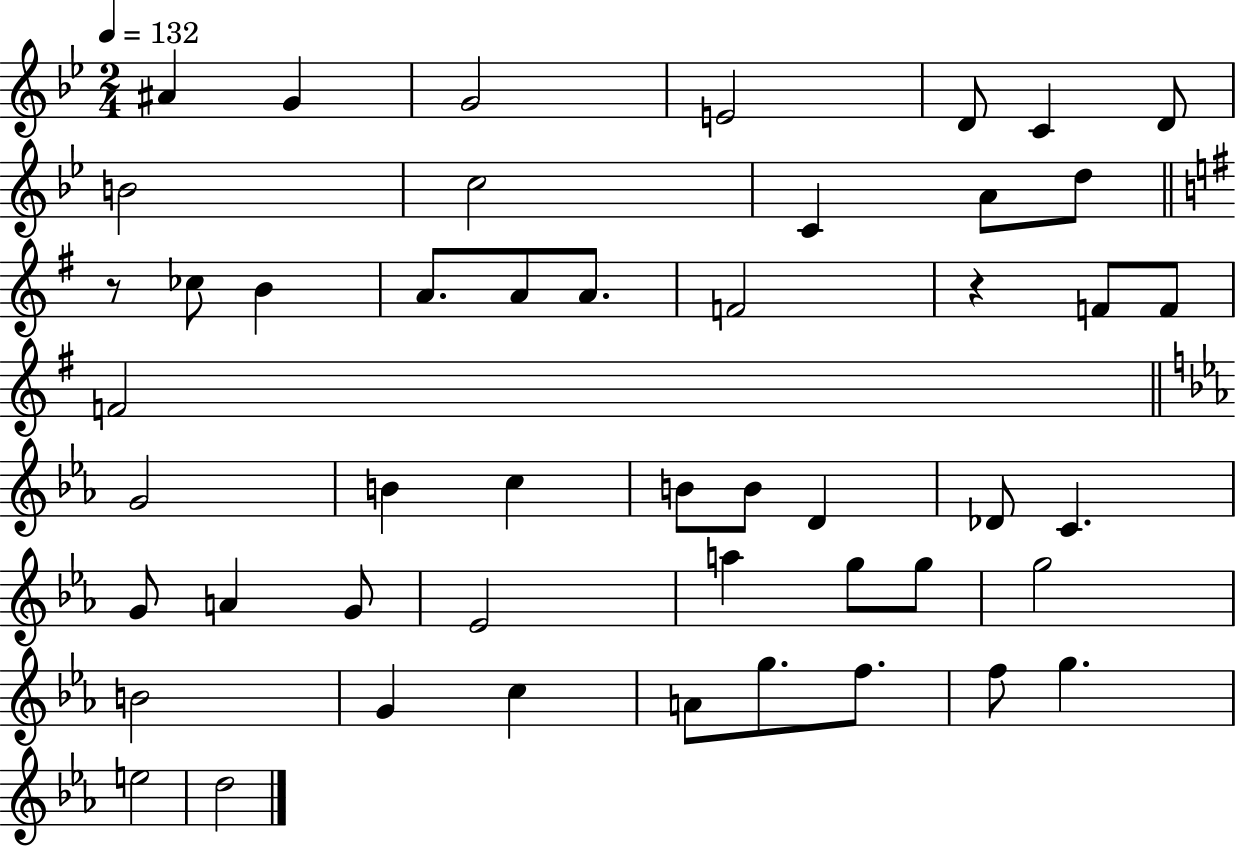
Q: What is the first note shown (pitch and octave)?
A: A#4